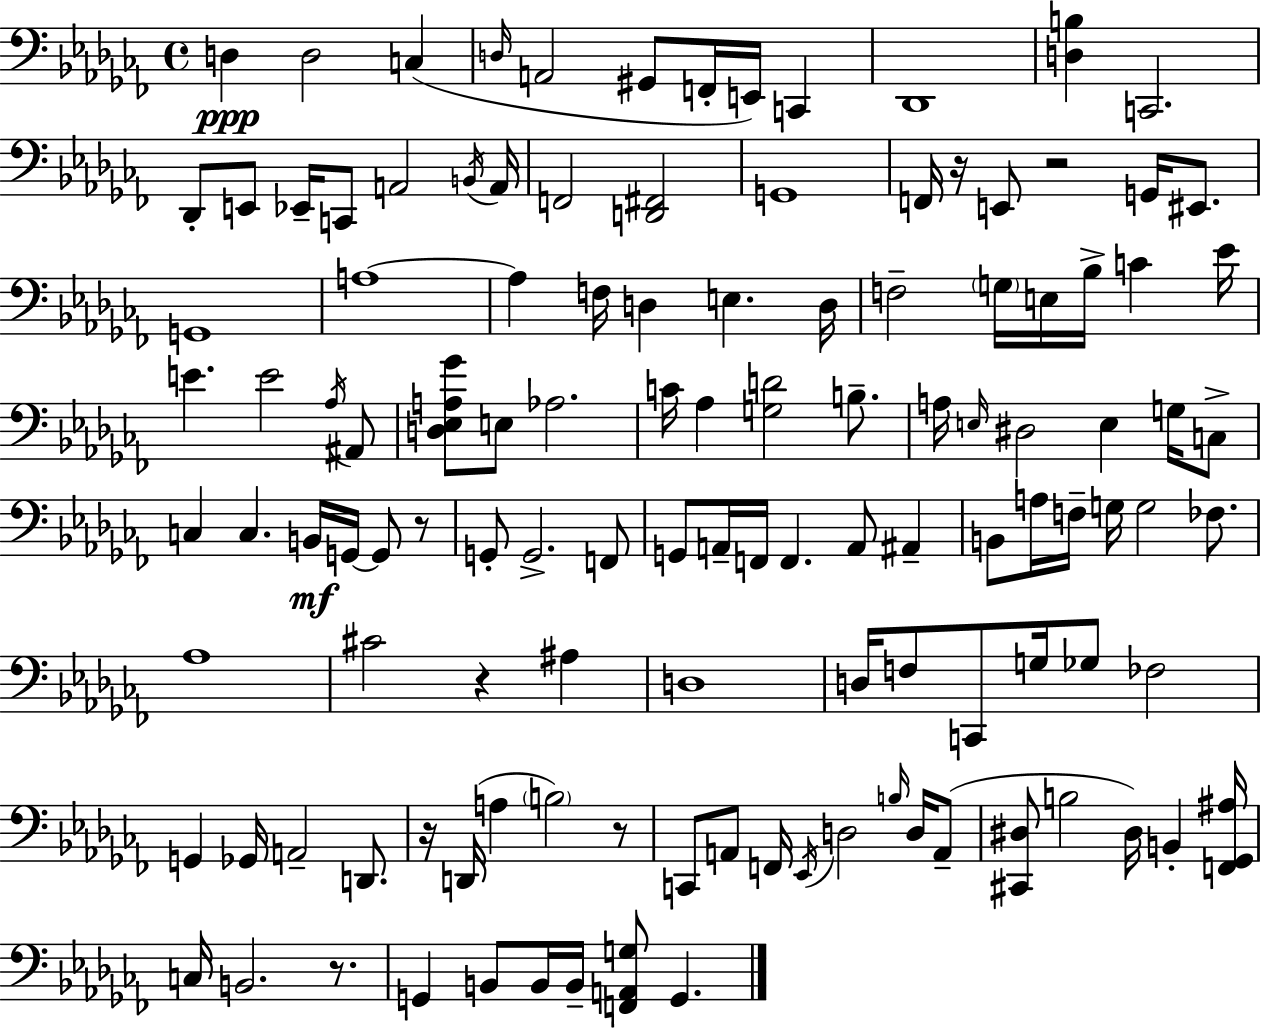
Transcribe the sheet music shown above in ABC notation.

X:1
T:
M:C
L:1/8
K:Abm clef=bass
!ppp!=D,2 =D,4 (=C,2 | {=D,/2} =A,,4 ^G,, .=F,,/2 =E,,/2) =C,,2 | D,,8 | [=D,=B,]2 =C,,6 |
.D,, =E,, !tenuto!_E,,/2 =C,, =A,,4 {/=B,,/2} =A,,/2 | =F,,4 [=D,,^F,,]4 | =G,,8 | =F,,/2 z/2 =E,, z4 =G,,/2 ^E,,3/2 |
=G,,8 | =A,8- | =A,2 =F,/2 =D,2 =E,3 =D,/2 | !tenuto!=F,4 =G,/2 =E,/2 !accent!B,/2 =C2 _E/2 |
=E3 =E4 {/A,/2} ^A,, | [=D,E,=A,G] =E, _A,6 | =C/2 A,2 [=G,=D]4 !tenuto!=B,3/2 | =A,/2 {=E,/2} ^D,4 =E,2 =G,/2 !accent!=C, |
=C,2 =C,3 !mf!=B,,/2 =G,,/2- =G,, z | .=G,, !accent!=G,,6 =F,, | =G,, !tenuto!=A,,/2 =F,,/2 =F,,3 =A,, !tenuto!^A,,2 | =B,, =A,/2 !tenuto!=F,/2 =G,/2 =G,4 _F,3/2 |
A,8 | ^C4 z2 ^A,2 | =D,8 | =D,/2 =F, =C,, =G,/2 _G, _F,4 |
=G,,2 _G,,/2 !tenuto!=A,,4 =D,,3/2 | z/2 (=D,,/2 =A,2 =B,4) z | =C,, =A,, =F,,/2 {/E,,/2} =D,4 {=B,/2} =D,/2 (!tenuto!=A,, | [^C,,^D,] =B,4 ^D,/2) .=B,,2 [=F,,G,,^A,]/2 |
=C,/2 =B,,6 z3/2 | =G,,2 =B,, =B,,/2 !tenuto!=B,,/2 [=F,,=A,,=G,] =G,,3 |]